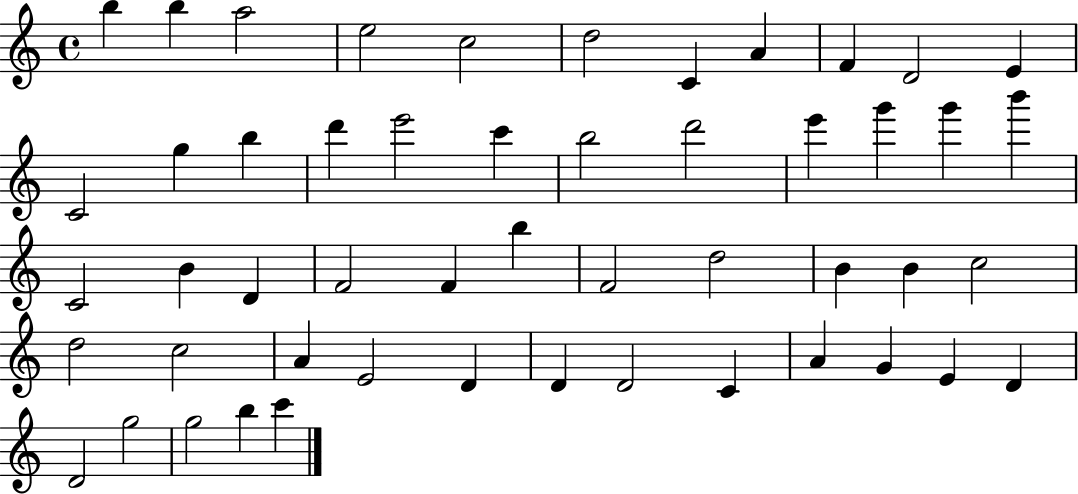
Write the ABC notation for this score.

X:1
T:
M:C
L:1/8
K:C
b2 b2 a4 | e4 c4 | d4 C2 A2 | F2 D4 E2 |
C4 g2 b2 | d'2 e'4 c'2 | b4 d'4 | e'2 g'2 g'2 b'2 |
C4 B2 D2 | F4 F2 b2 | F4 d4 | B2 B2 c4 |
d4 c4 | A2 E4 D2 | D2 D4 C2 | A2 G2 E2 D2 |
D4 g4 | g4 b2 c'2 |]